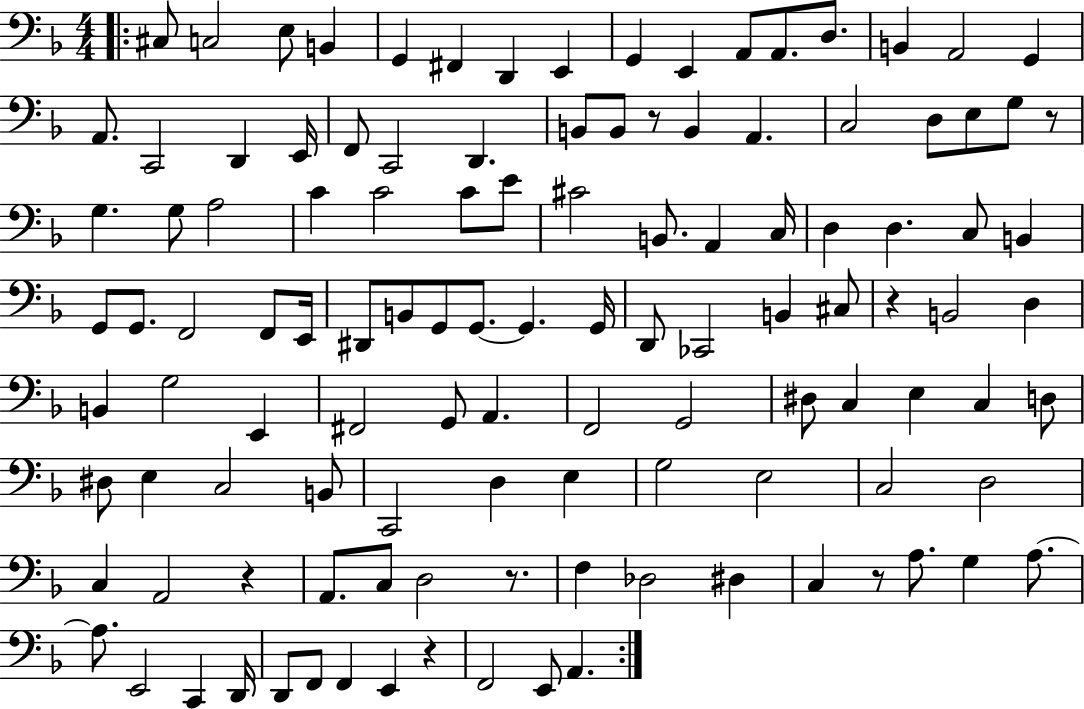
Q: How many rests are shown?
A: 7